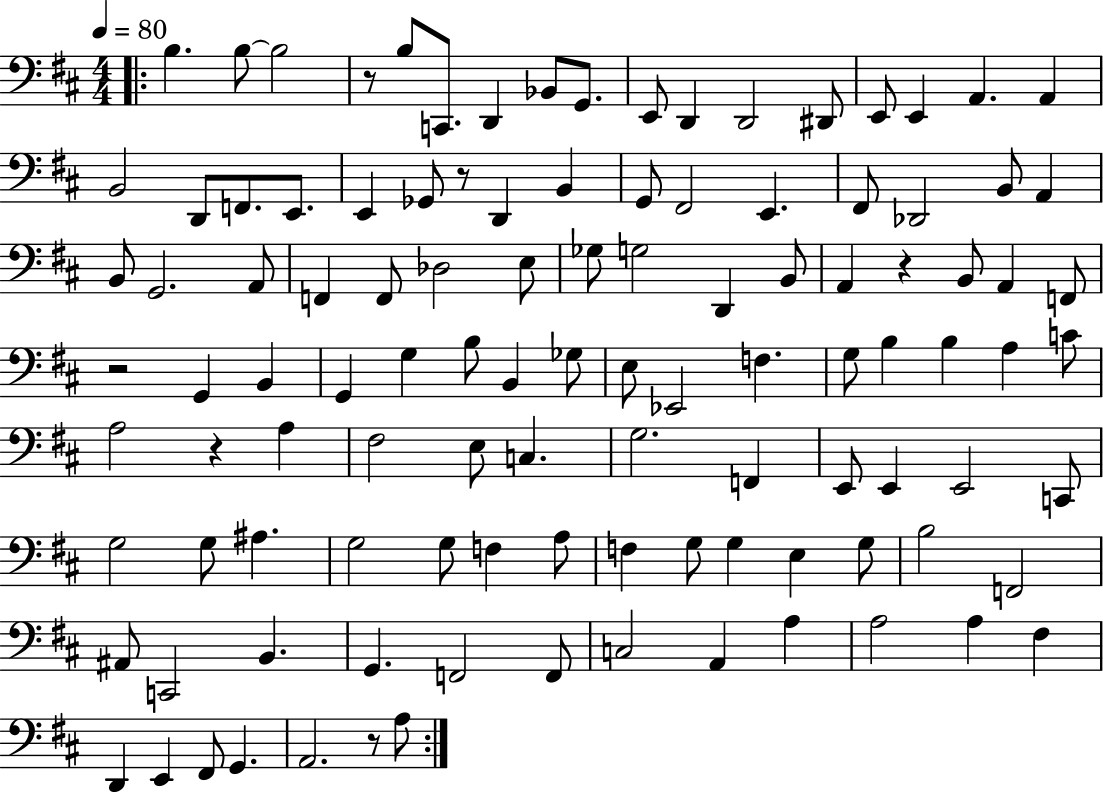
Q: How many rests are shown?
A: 6